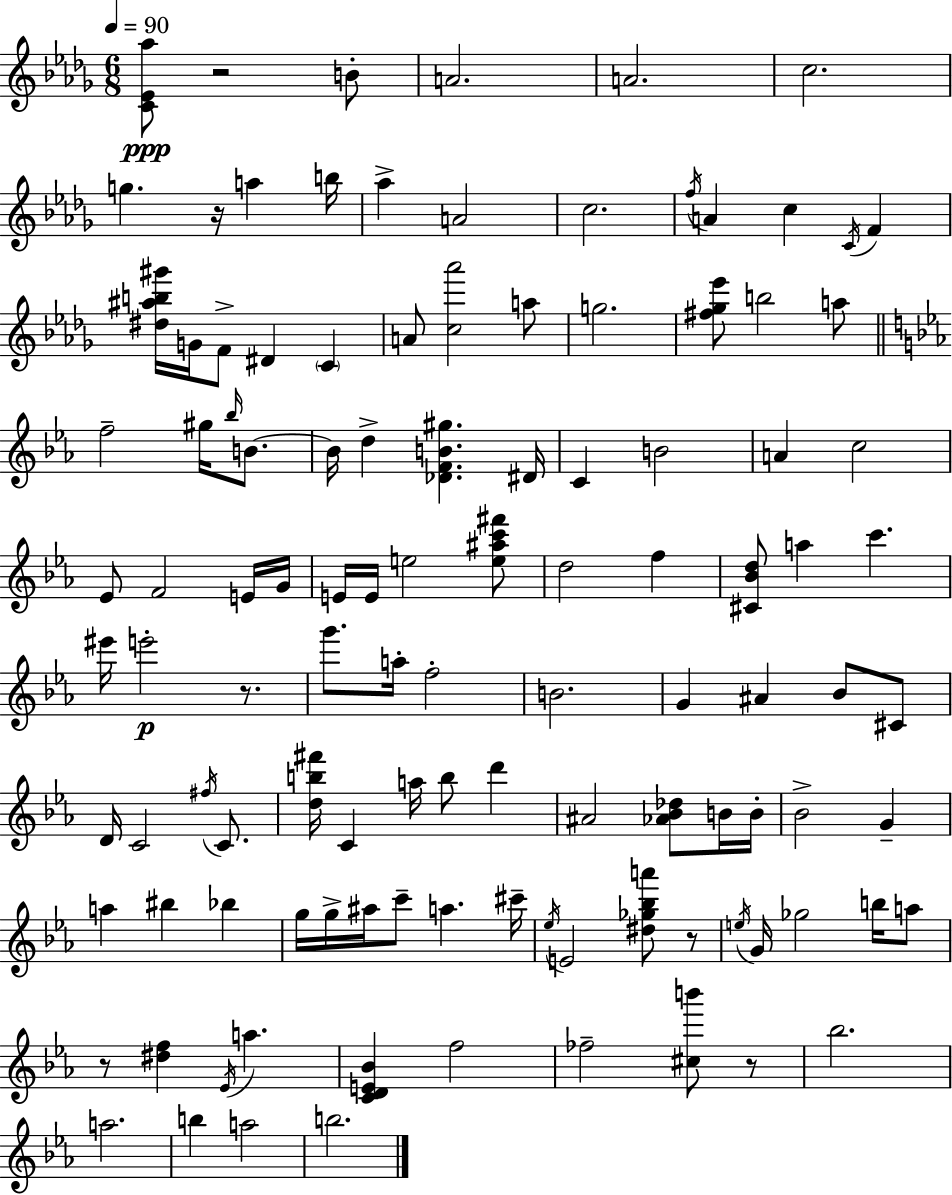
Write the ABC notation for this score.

X:1
T:
M:6/8
L:1/8
Q:1/4=90
K:Bbm
!ppp![CEa] z4 .=B | =A6 | =A6 | c6 |
=g3 z/2 =a2 =b/2 | !accent!a2 =A4 | c6 | {/f/2} =A2 c2 {/C/2} F2 |
[^d^a=b^g']/2 =G/2 !accent!F ^D2 C2 | =A [c_a']4 =a | =g6 | [^fge'] =b4 =a ||
K:Eb
!tenuto!f4 ^g/2 {b/2} =B3/2- | =B/2 !accent!d2 [_DF=B^g]3 ^D/2 | C2 =B4 | =A2 c4 |
E F4 =E/2 G/2 | =E/2 =E/2 =e4 [=e^ac'^f'] | d4 f2 | [^CBd] =a2 =c'3 |
^e'/2 !p!.=e'4 z3/2 | g'3/2 .=a/2 .f4 | =B6 | G2 ^A2 B ^C |
D/2 C4 {/^f/2} C3/2 | [d=b^f']/2 C2 =a/2 =b d'2 | ^A4 [_AB_d] =B/2 .=B/2 | !accent!B4 !tenuto!G2 |
=a2 ^b2 _b2 | g/2 !accent!g/2 ^a/2 !tenuto!c' =a3 !tenuto!^c'/2 | {/e/2} =E4 [^d_gb=a'] z | {/=e/2} G/2 _g4 =b/2 =a |
z [^df]2 {/E/2} =a3 | [CD=EB]2 f4 | !tenuto!_f4 [^c=b'] z | b6 |
=a6 | =b2 =a4 | =b6 |]